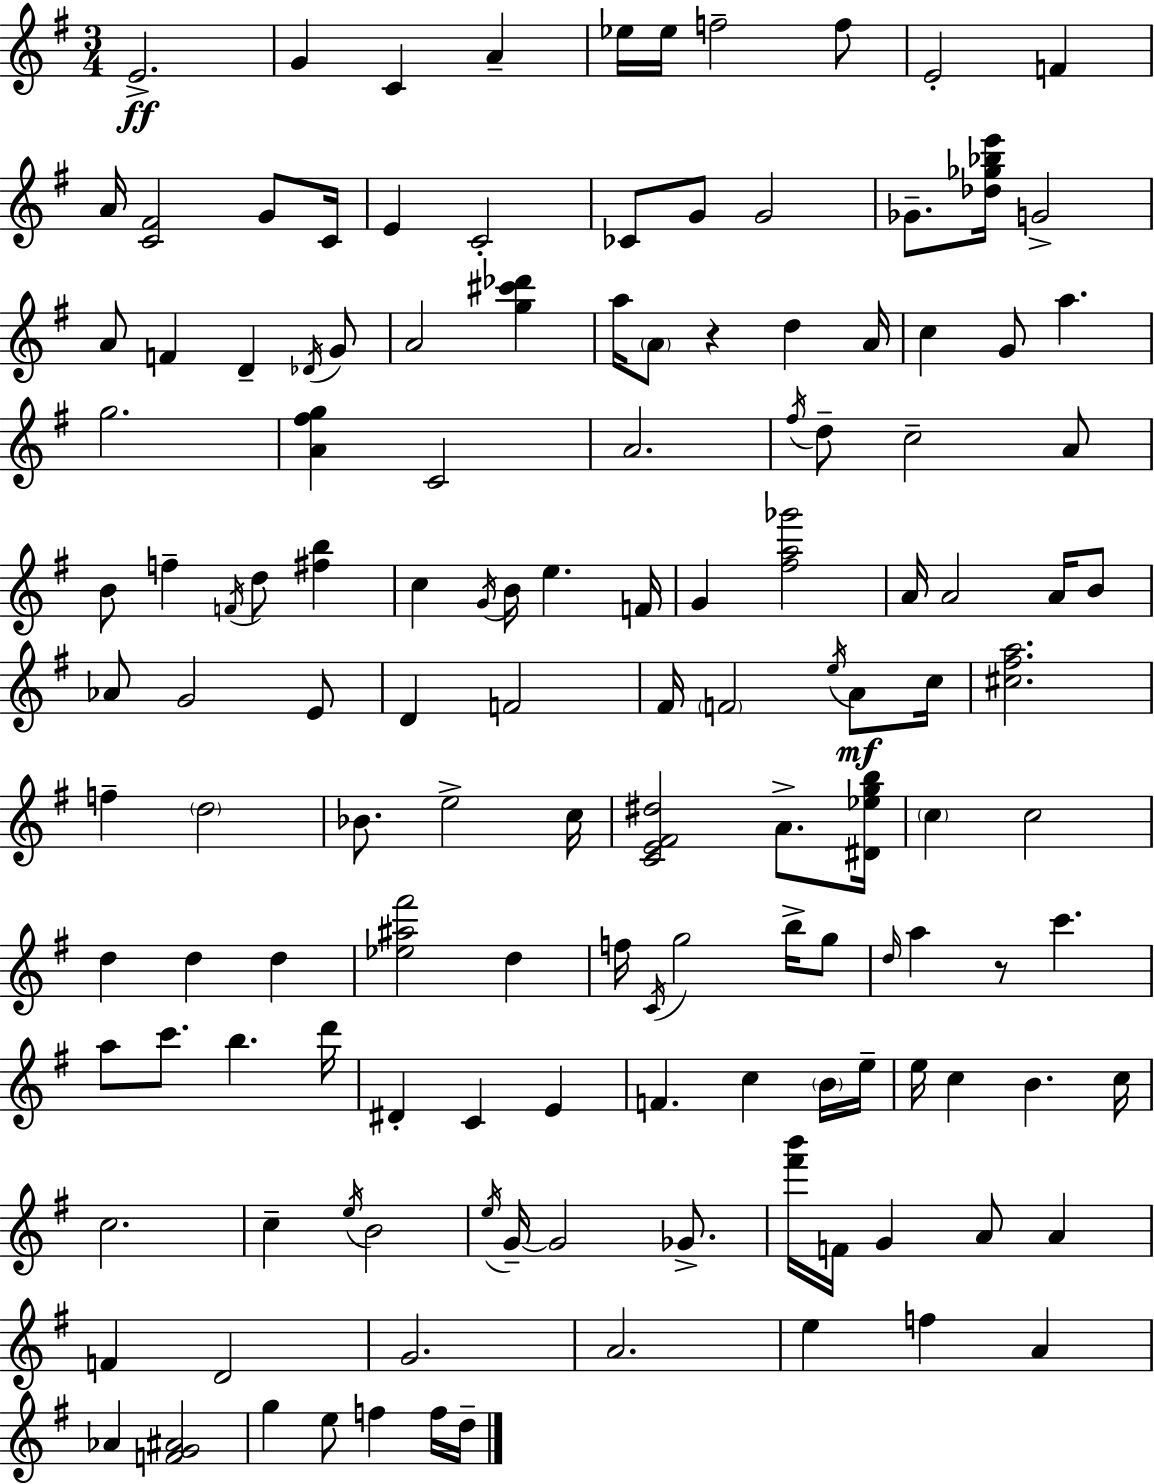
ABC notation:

X:1
T:
M:3/4
L:1/8
K:Em
!ff!!accent!E6 | G2 C2 !tenuto!A2 | _e/2 _e/2 !tenuto!=f4 =f | .E4 =F2 |
A/2 [CF]4 G C/2 | E2 .C4 | _C G G4 | !tenuto!_G3/2 [_d_g_be']/2 !accent!=G4 |
A =F2 !tenuto!D2 {/_D/2} G | A4 [g^c'_d']2 | a/2 A z2 d2 A/2 | c2 G a3 |
g6 | [Afg]2 C4 | A6 | {/f/2} !tenuto!d !tenuto!c4 A |
B !tenuto!=f2 {/=F/2} d [^fb]2 | c2 {/G/2} B/2 e3 =F/2 | G2 [fa_g']4 | A/2 A4 A/2 B |
_A G4 E | D2 =F4 | F/2 =F4 {/e/2} !mf!A c/2 | [^cfa]6 |
!tenuto!=f2 d4 | _B3/2 !accent!e4 c/2 | [CEF^d]4 !accent!A3/2 [^D_egb]/2 | c2 c4 |
d2 d2 d2 | [_e^af']4 d2 | =f/2 {/C/2} g4 !accent!b/2 g | {d/2} a2 z c'3 |
a c'3/2 b3 d'/2 | .^D2 C2 E2 | =F3 c2 B/2 !tenuto!e/2 | e/2 c2 B3 c/2 |
c6 | !tenuto!c2 {/e/2} B4 | {/e/2} !tenuto!G/2- G4 !accent!_G3/2 | [f'b']/2 =F/2 G2 A A2 |
=F2 D4 | G6 | A6 | e2 =f2 A2 |
_A2 [=FG^A]4 | g2 e =f2 =f/2 !tenuto!d/2 |]